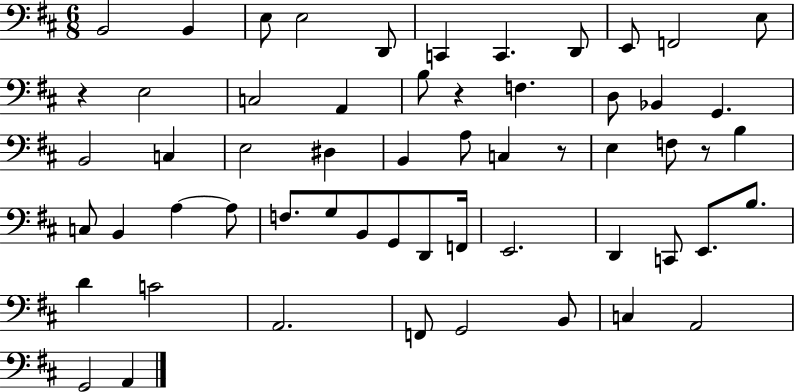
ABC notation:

X:1
T:
M:6/8
L:1/8
K:D clef=bass
B,,4 B,,2 | E, E,4 D,, | =C,,2 =C,,3 D,, | E,, =F,,4 E, |
z2 E,4 | =C,4 A,,2 | B, z2 =F,3 | D, _B,,2 G,,3 |
B,,4 =C,2 | E,4 ^D,2 | B,,2 A, =C,2 z | E,2 =F, z B,2 |
=C, B,,2 A,2- A, | =F,3/2 G, B,, G,, D,, =F,,/2 | E,,6 | D,,2 =C,, E,,3/2 B,3/2 |
D2 =C4 | A,,6 | =F,, G,,4 B,, | =C,2 A,,4 |
G,,4 A,,2 |]